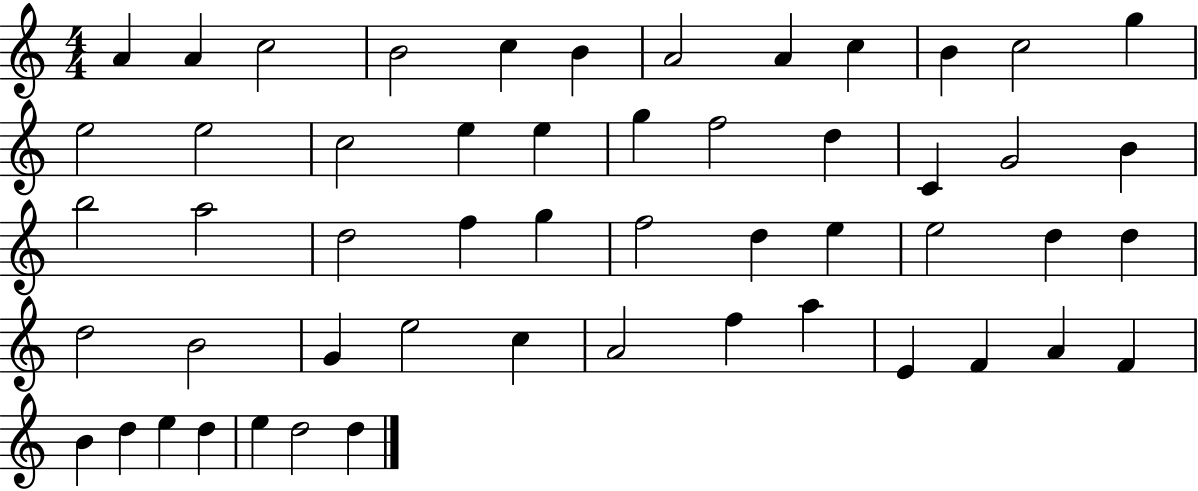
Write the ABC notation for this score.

X:1
T:
M:4/4
L:1/8
K:C
A2 A2 c4 | B4 c2 B2 | A4 A2 c2 | B2 c4 g2 |
e4 e4 | c4 e2 e2 | g2 f4 d2 | C2 G4 B2 |
b4 a4 | d4 f2 g2 | f4 d2 e2 | e4 d2 d2 |
d4 B4 | G2 e4 c2 | A4 f2 a2 | E2 F2 A2 F2 |
B2 d2 e2 d2 | e2 d4 d2 |]